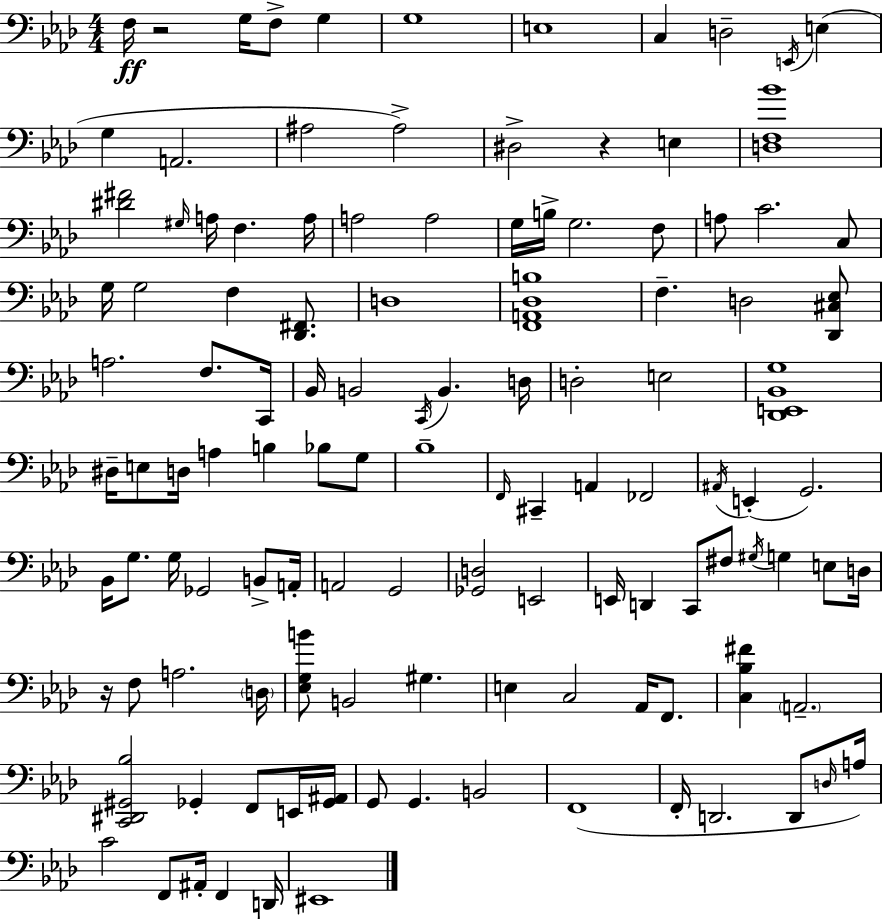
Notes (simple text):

F3/s R/h G3/s F3/e G3/q G3/w E3/w C3/q D3/h {E2/s} E3/q G3/q A2/h. A#3/h A#3/h D#3/h R/q E3/q [D3,F3,Bb4]/w [D#4,F#4]/h {G#3/s} A3/s F3/q. A3/s A3/h A3/h G3/s B3/s G3/h. F3/e A3/e C4/h. C3/e G3/s G3/h F3/q [Db2,F#2]/e. D3/w [F2,A2,Db3,B3]/w F3/q. D3/h [Db2,C#3,Eb3]/e A3/h. F3/e. C2/s Bb2/s B2/h {C2/s} B2/q. D3/s D3/h E3/h [Db2,E2,Bb2,G3]/w D#3/s E3/e D3/s A3/q B3/q Bb3/e G3/e Bb3/w {F2/s} C#2/q A2/q Fb2/h {A#2/s} E2/q G2/h. Bb2/s G3/e. G3/s Gb2/h B2/e A2/s A2/h G2/h [Gb2,D3]/h E2/h E2/s D2/q C2/e F#3/e {G#3/s} G3/q E3/e D3/s R/s F3/e A3/h. D3/s [Eb3,G3,B4]/e B2/h G#3/q. E3/q C3/h Ab2/s F2/e. [C3,Bb3,F#4]/q A2/h. [C2,D#2,G#2,Bb3]/h Gb2/q F2/e E2/s [Gb2,A#2]/s G2/e G2/q. B2/h F2/w F2/s D2/h. D2/e {D3/s} A3/s C4/h F2/e A#2/s F2/q D2/s E#2/w